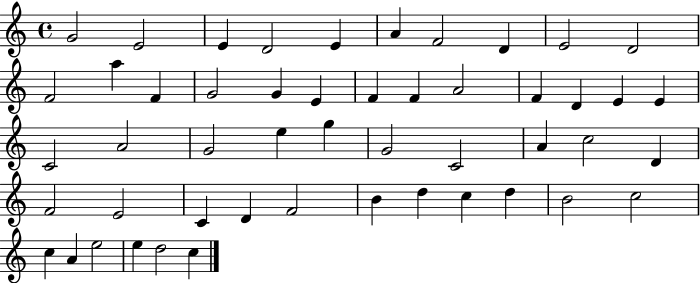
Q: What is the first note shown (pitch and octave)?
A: G4